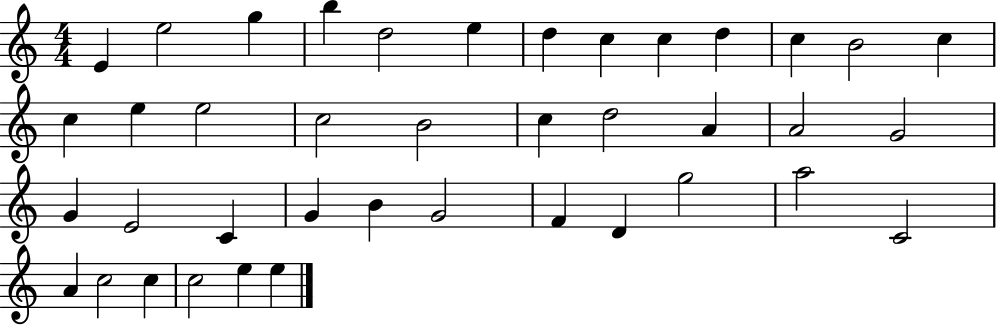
{
  \clef treble
  \numericTimeSignature
  \time 4/4
  \key c \major
  e'4 e''2 g''4 | b''4 d''2 e''4 | d''4 c''4 c''4 d''4 | c''4 b'2 c''4 | \break c''4 e''4 e''2 | c''2 b'2 | c''4 d''2 a'4 | a'2 g'2 | \break g'4 e'2 c'4 | g'4 b'4 g'2 | f'4 d'4 g''2 | a''2 c'2 | \break a'4 c''2 c''4 | c''2 e''4 e''4 | \bar "|."
}